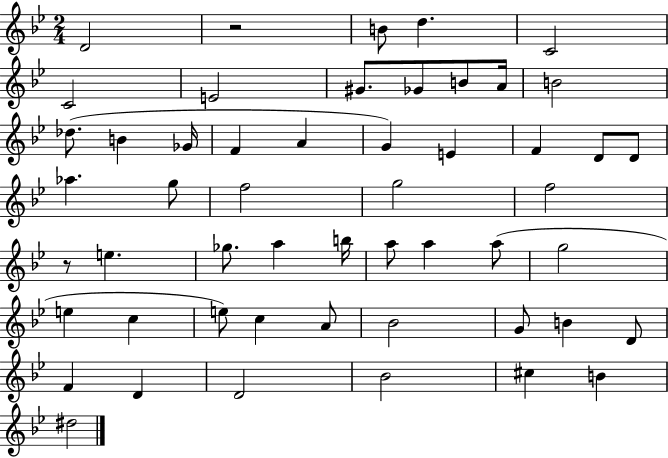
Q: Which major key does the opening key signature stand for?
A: Bb major